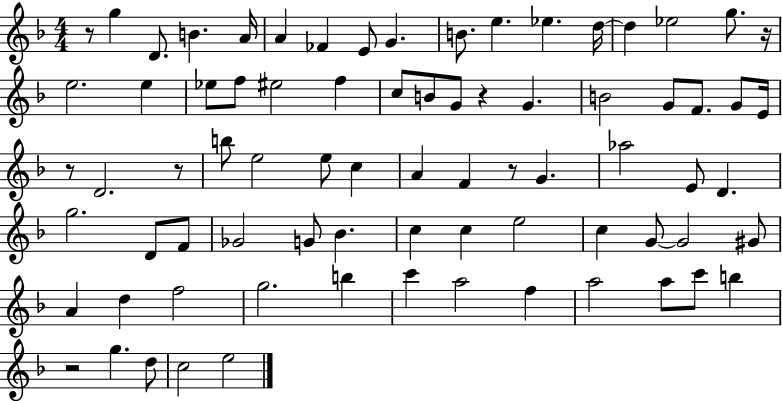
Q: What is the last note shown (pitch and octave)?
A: E5